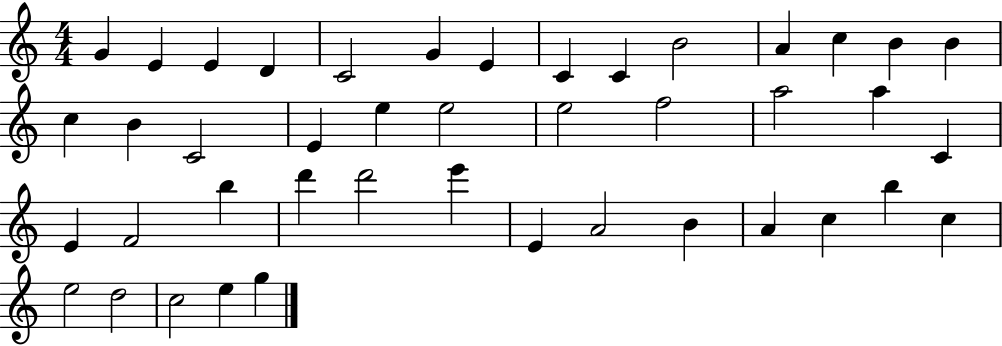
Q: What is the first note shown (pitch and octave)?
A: G4